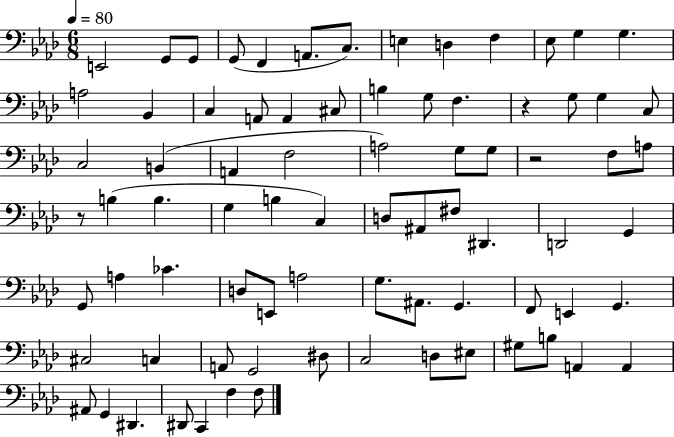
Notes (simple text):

E2/h G2/e G2/e G2/e F2/q A2/e. C3/e. E3/q D3/q F3/q Eb3/e G3/q G3/q. A3/h Bb2/q C3/q A2/e A2/q C#3/e B3/q G3/e F3/q. R/q G3/e G3/q C3/e C3/h B2/q A2/q F3/h A3/h G3/e G3/e R/h F3/e A3/e R/e B3/q B3/q. G3/q B3/q C3/q D3/e A#2/e F#3/e D#2/q. D2/h G2/q G2/e A3/q Cb4/q. D3/e E2/e A3/h G3/e. A#2/e. G2/q. F2/e E2/q G2/q. C#3/h C3/q A2/e G2/h D#3/e C3/h D3/e E#3/e G#3/e B3/e A2/q A2/q A#2/e G2/q D#2/q. D#2/e C2/q F3/q F3/e